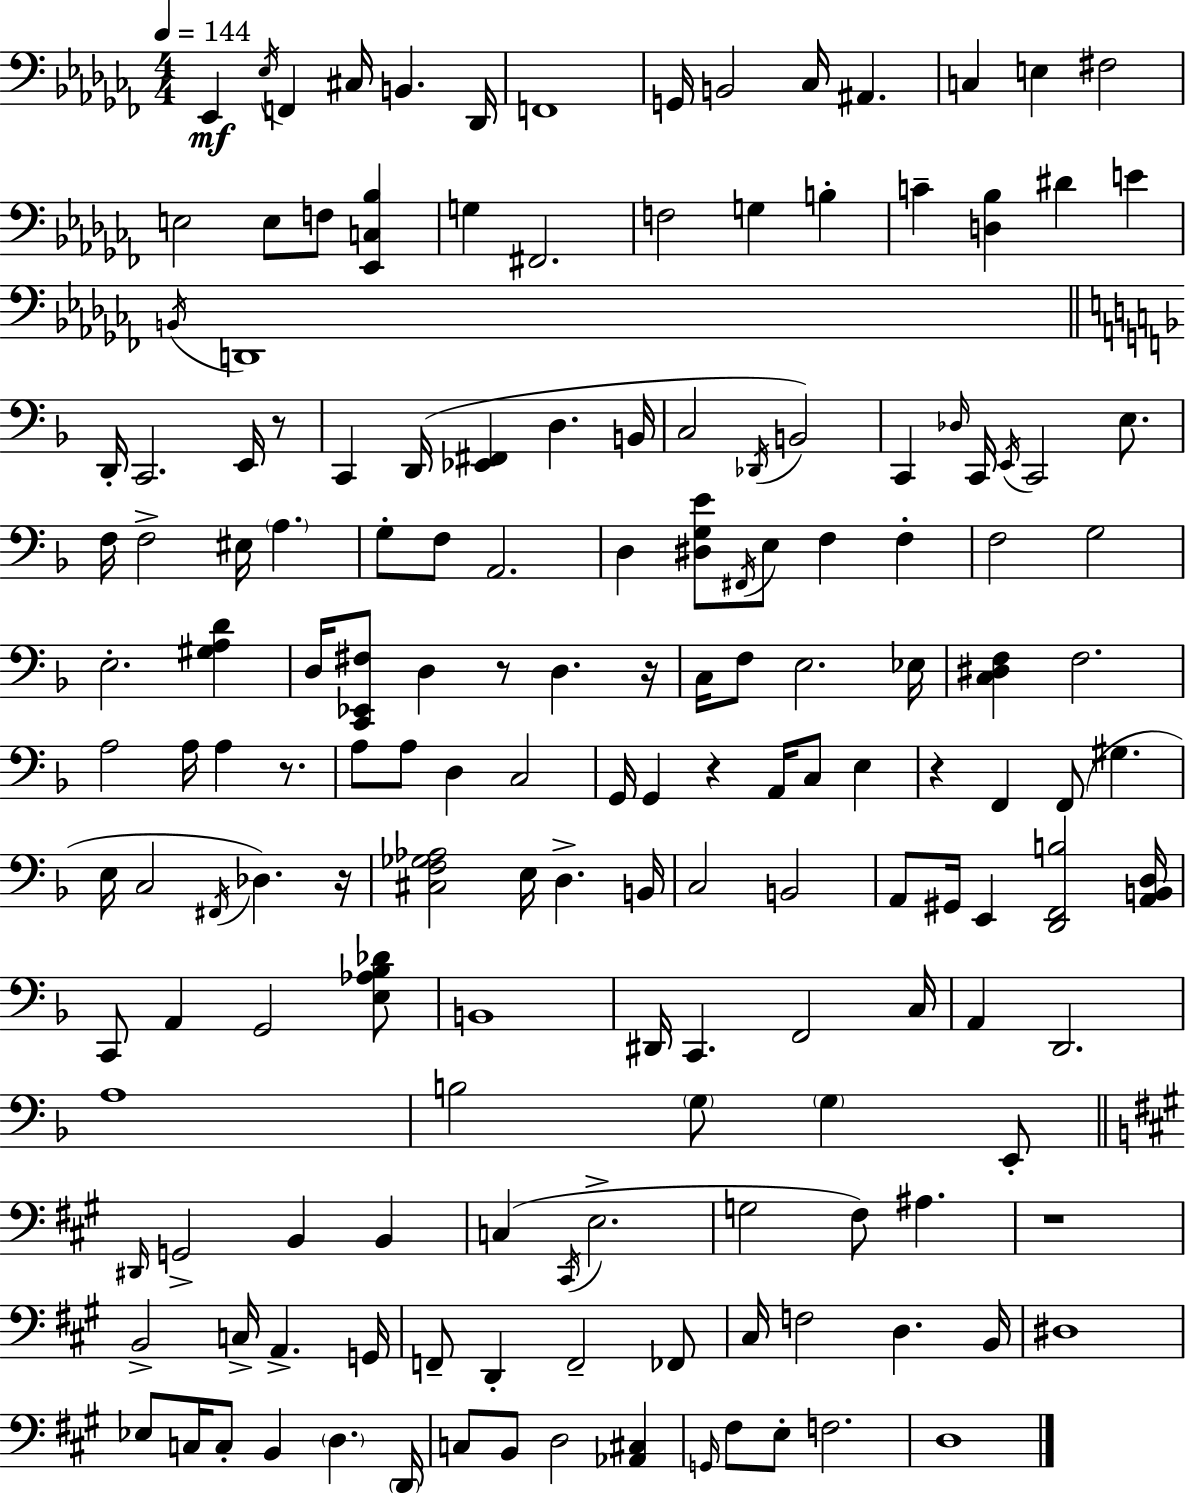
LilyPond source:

{
  \clef bass
  \numericTimeSignature
  \time 4/4
  \key aes \minor
  \tempo 4 = 144
  ees,4\mf \acciaccatura { ees16 } f,4 cis16 b,4. des,16 | f,1 | g,16 b,2 ces16 ais,4. | c4 e4 fis2 | \break e2 e8 f8 <ees, c bes>4 | g4 fis,2. | f2 g4 b4-. | c'4-- <d bes>4 dis'4 e'4 | \break \acciaccatura { b,16 } d,1 | \bar "||" \break \key f \major d,16-. c,2. e,16 r8 | c,4 d,16( <ees, fis,>4 d4. b,16 | c2 \acciaccatura { des,16 }) b,2 | c,4 \grace { des16 } c,16 \acciaccatura { e,16 } c,2 e8. | \break f16 f2-> eis16 \parenthesize a4. | g8-. f8 a,2. | d4 <dis g e'>8 \acciaccatura { fis,16 } e8 f4 f4-. | f2 g2 | \break e2.-. <gis a d'>4 | d16 <c, ees, fis>8 d4 r8 d4. r16 | c16 f8 e2. ees16 | <c dis f>4 f2. | \break a2 a16 a4 r8. | a8 a8 d4 c2 | g,16 g,4 r4 a,16 c8 e4 | r4 f,4 f,8( gis4. | \break e16 c2 \acciaccatura { fis,16 }) des4. r16 | <cis f ges aes>2 e16 d4.-> b,16 | c2 b,2 | a,8 gis,16 e,4 <d, f, b>2 <a, b, d>16 | \break c,8 a,4 g,2 <e aes bes des'>8 | b,1 | dis,16 c,4. f,2 c16 | a,4 d,2. | \break a1 | b2 \parenthesize g8 \parenthesize g4 e,8-. | \bar "||" \break \key a \major \grace { dis,16 } g,2-> b,4 b,4 | c4( \acciaccatura { cis,16 } e2.-> | g2 fis8) ais4. | r1 | \break b,2-> c16-> a,4.-> g,16 | f,8-- d,4-. f,2-- fes,8 | cis16 f2 d4. b,16 | dis1 | \break ees8 c16 c8-. b,4 \parenthesize d4. \parenthesize d,16 | c8 b,8 d2 <aes, cis>4 | \grace { g,16 } fis8 e8-. f2. | d1 | \break \bar "|."
}